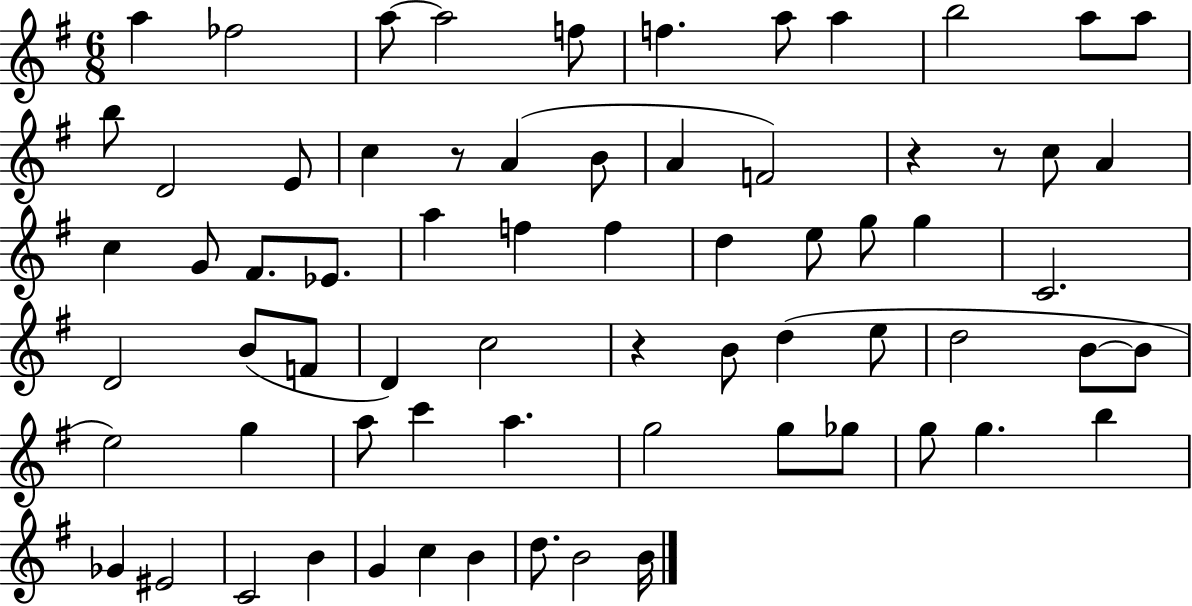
X:1
T:
M:6/8
L:1/8
K:G
a2 _f4 | a- a4 =f | =f3 a a2 | b4 a a |
b D4 E | c2 z (A2 B | A2 =F4) | z2 z c A2 |
c2 G F3/2 _E3/2 | a2 =f2 =f2 | d2 e g g2 | C6 |
D4 (B =F | D2) c4 | z2 B (d2 e | d4 B- B |
e4) g2 | a c'2 a3 | g4 g _g | g g3 b2 |
_G2 ^E4 | C4 B2 | G2 c2 B2 | d3/2 B4 B/2 |]